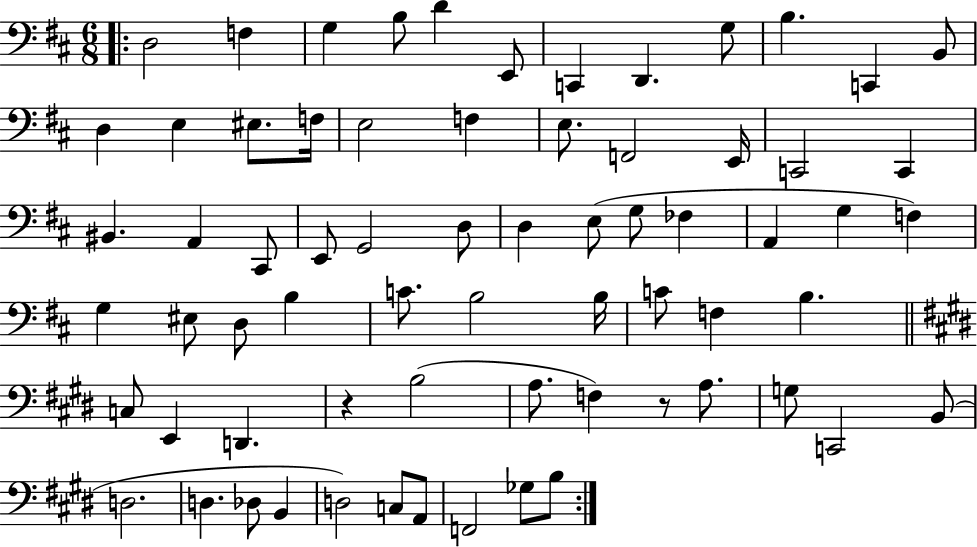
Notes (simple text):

D3/h F3/q G3/q B3/e D4/q E2/e C2/q D2/q. G3/e B3/q. C2/q B2/e D3/q E3/q E#3/e. F3/s E3/h F3/q E3/e. F2/h E2/s C2/h C2/q B#2/q. A2/q C#2/e E2/e G2/h D3/e D3/q E3/e G3/e Fb3/q A2/q G3/q F3/q G3/q E#3/e D3/e B3/q C4/e. B3/h B3/s C4/e F3/q B3/q. C3/e E2/q D2/q. R/q B3/h A3/e. F3/q R/e A3/e. G3/e C2/h B2/e D3/h. D3/q. Db3/e B2/q D3/h C3/e A2/e F2/h Gb3/e B3/e